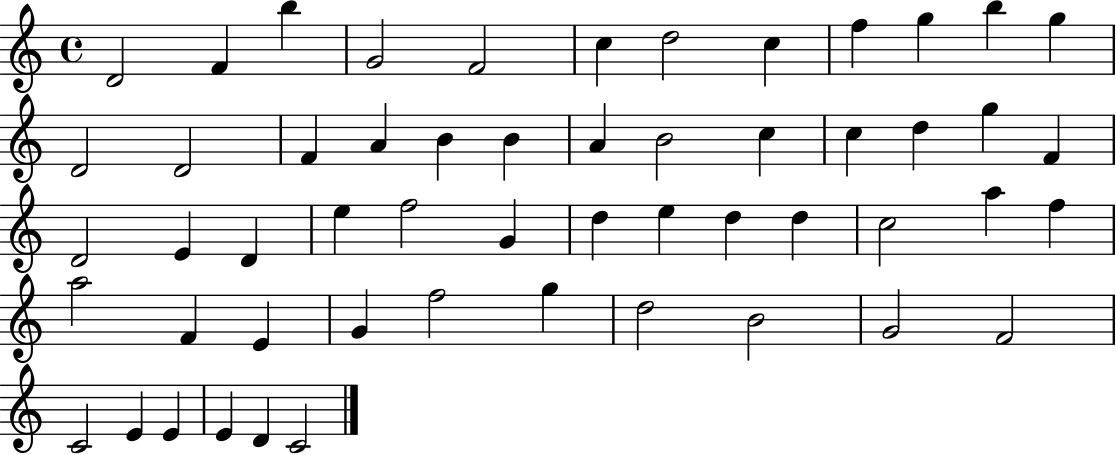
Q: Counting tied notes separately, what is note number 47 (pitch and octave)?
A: G4